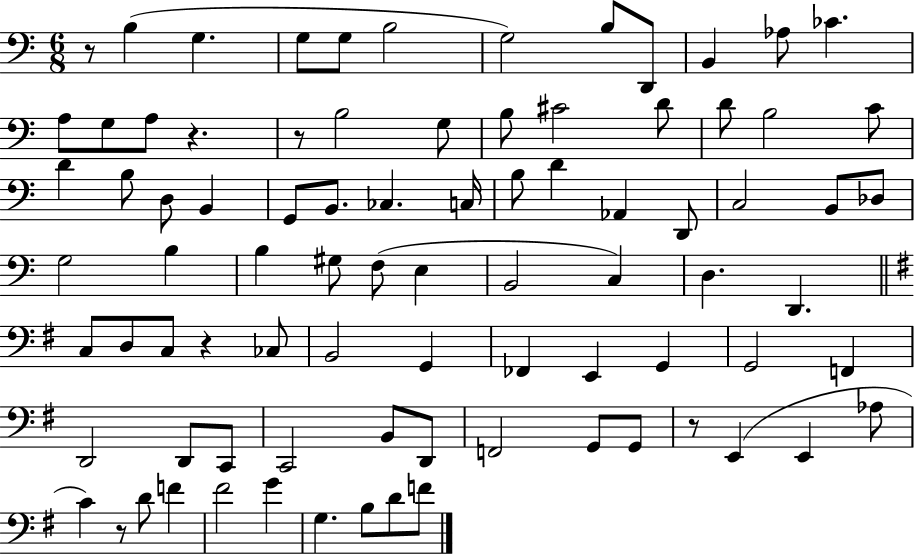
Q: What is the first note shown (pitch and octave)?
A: B3